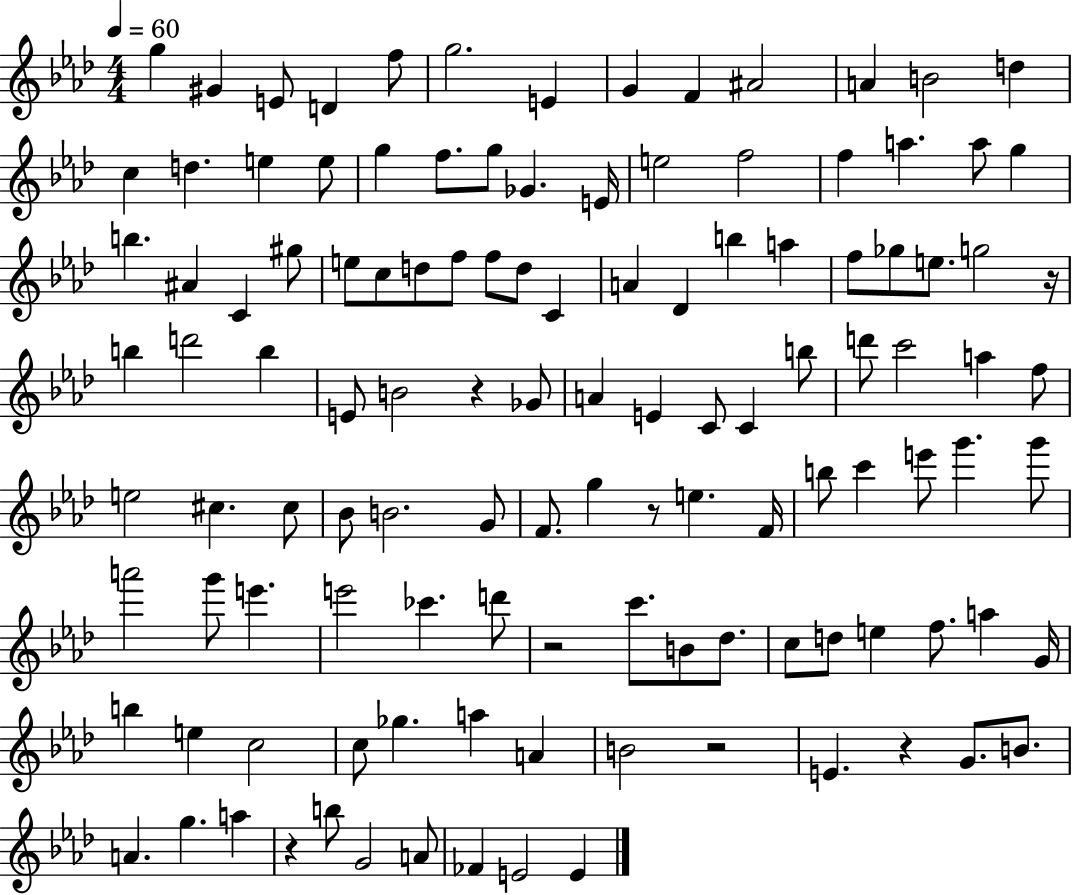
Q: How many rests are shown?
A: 7